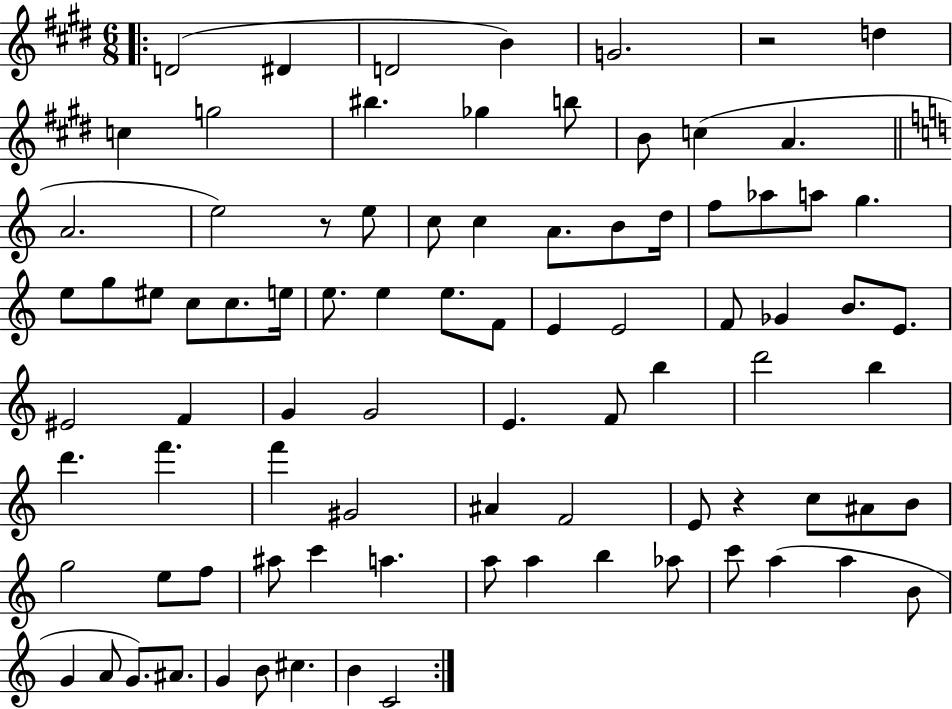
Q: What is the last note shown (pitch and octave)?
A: C4